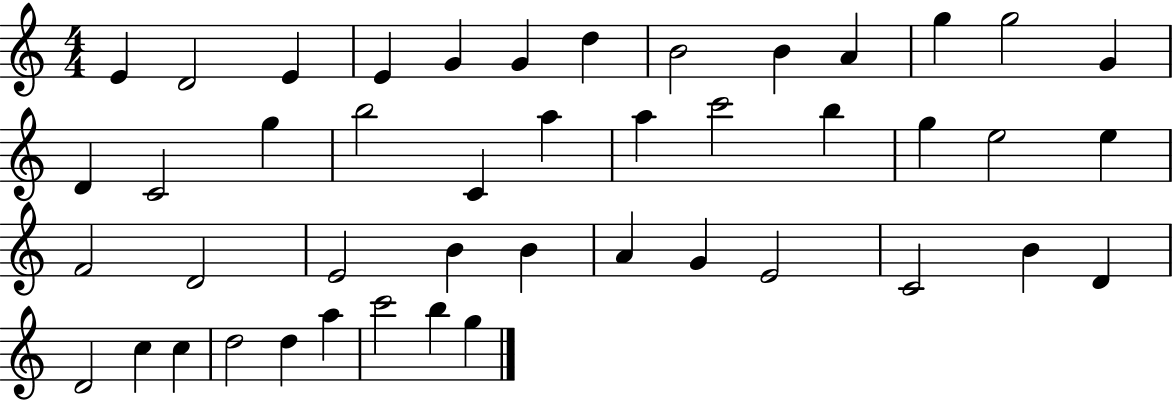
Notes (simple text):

E4/q D4/h E4/q E4/q G4/q G4/q D5/q B4/h B4/q A4/q G5/q G5/h G4/q D4/q C4/h G5/q B5/h C4/q A5/q A5/q C6/h B5/q G5/q E5/h E5/q F4/h D4/h E4/h B4/q B4/q A4/q G4/q E4/h C4/h B4/q D4/q D4/h C5/q C5/q D5/h D5/q A5/q C6/h B5/q G5/q